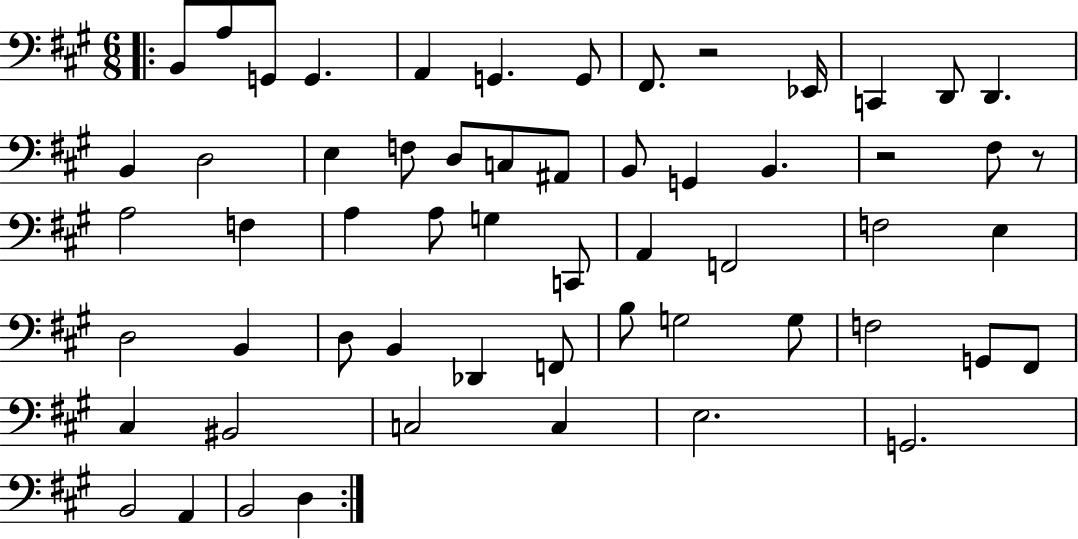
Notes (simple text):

B2/e A3/e G2/e G2/q. A2/q G2/q. G2/e F#2/e. R/h Eb2/s C2/q D2/e D2/q. B2/q D3/h E3/q F3/e D3/e C3/e A#2/e B2/e G2/q B2/q. R/h F#3/e R/e A3/h F3/q A3/q A3/e G3/q C2/e A2/q F2/h F3/h E3/q D3/h B2/q D3/e B2/q Db2/q F2/e B3/e G3/h G3/e F3/h G2/e F#2/e C#3/q B#2/h C3/h C3/q E3/h. G2/h. B2/h A2/q B2/h D3/q